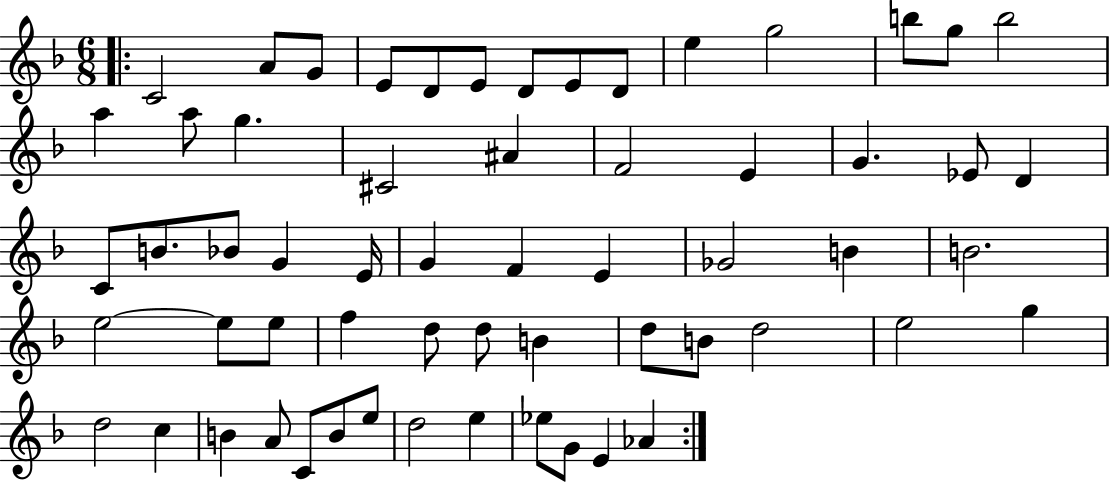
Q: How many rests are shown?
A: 0